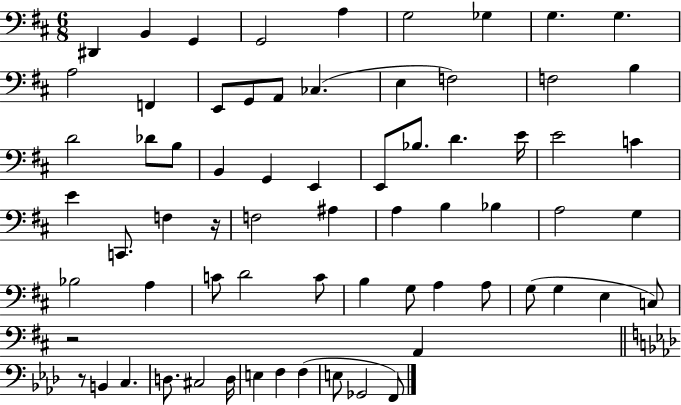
{
  \clef bass
  \numericTimeSignature
  \time 6/8
  \key d \major
  dis,4 b,4 g,4 | g,2 a4 | g2 ges4 | g4. g4. | \break a2 f,4 | e,8 g,8 a,8 ces4.( | e4 f2) | f2 b4 | \break d'2 des'8 b8 | b,4 g,4 e,4 | e,8 bes8. d'4. e'16 | e'2 c'4 | \break e'4 c,8. f4 r16 | f2 ais4 | a4 b4 bes4 | a2 g4 | \break bes2 a4 | c'8 d'2 c'8 | b4 g8 a4 a8 | g8( g4 e4 c8) | \break r2 a,4 | \bar "||" \break \key aes \major r8 b,4 c4. | d8. cis2 d16 | e4 f4 f4( | e8 ges,2 f,8) | \break \bar "|."
}